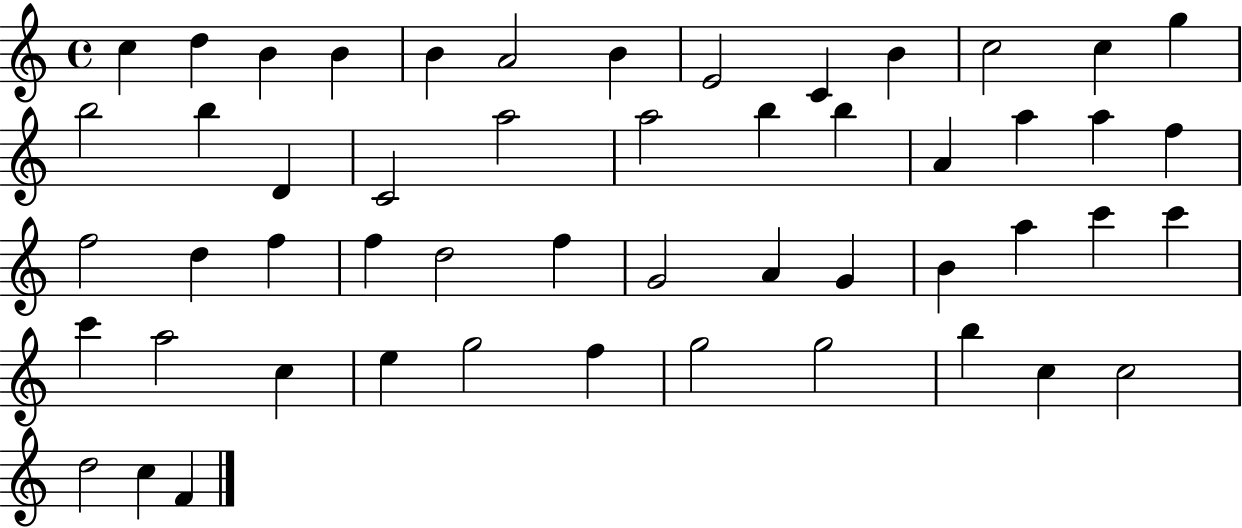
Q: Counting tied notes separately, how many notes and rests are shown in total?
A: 52